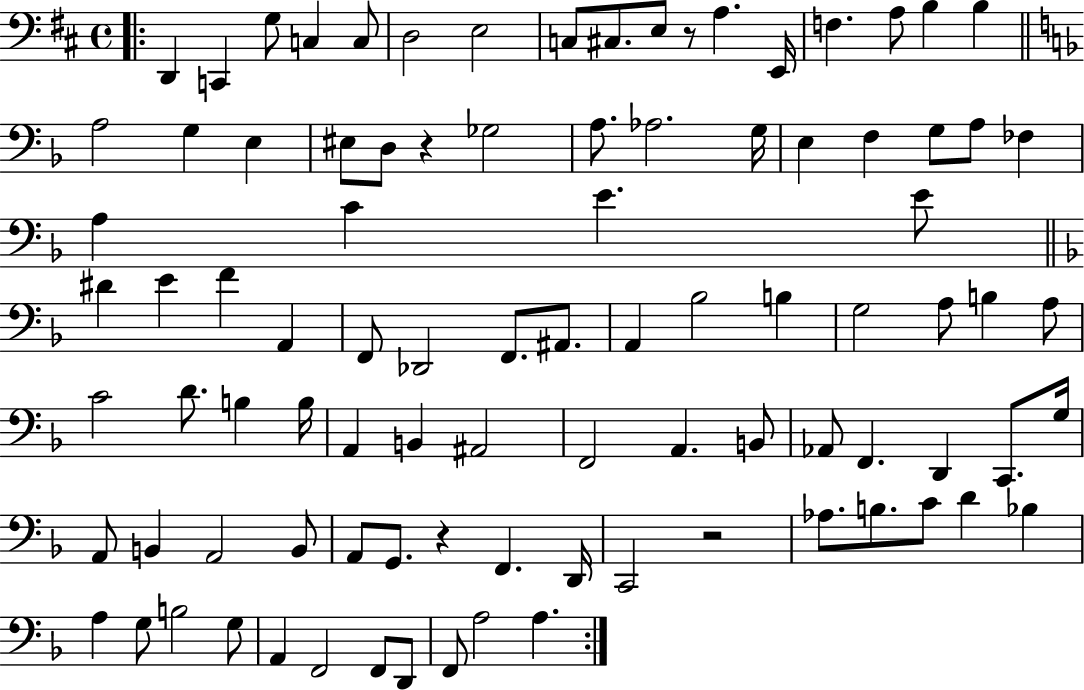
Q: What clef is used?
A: bass